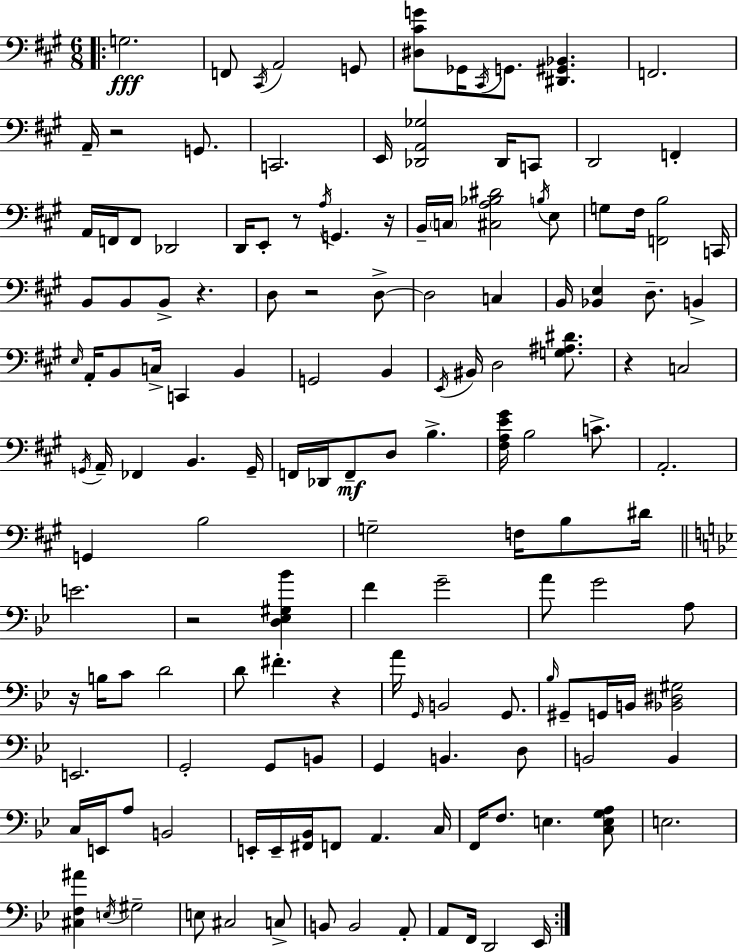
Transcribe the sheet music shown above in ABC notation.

X:1
T:
M:6/8
L:1/8
K:A clef=bass
|: !fff!=G,6 | =F,, {/C,,/2} A,,4 =G,, | [^D,C=G] _G,,/2 {/C,,/2} =G,,3/2 [^D,,^G,,_B,,]3 | =F,,6 |
!tenuto!A,,/2 z4 =G,,3/2 | =C,,6 | E,,/2 [_D,,A,,_G,]4 _D,,/2 =C,, | D,,4 .=F,,2 |
A,,/2 =F,,/2 =F,, _D,,4 | D,,/2 .E,, z {/A,/2} =G,,3 z/2 | !tenuto!B,,/2 =C,/2 [^C,A,_B,^D]4 {/=B,/2} E, | =G, F,/2 [=F,,B,]4 =C,,/2 |
B,, B,, !accent!B,, z3 | D, z4 !accent!D,- | D,4 =C,2 | B,,/2 [_B,,E,]2 !tenuto!D,3/2 !accent!=B,,2 |
{E,/2} .A,,/2 B,, !accent!=C,/2 =C,,2 B,,2 | =G,,4 B,,2 | {/E,,/2} ^B,,/2 D,4 [=G,^A,^D]3/2 | z2 =C,4 |
{/=G,,/2} !tenuto!A,,/2 _F,,2 B,,3 !tenuto!=G,,/2 | =F,,/2 _D,,/2 !mf!!tenuto!=F,, =D, !accent!B,3 | [F,A,EG]/2 B,4 !accent!=C3/2 | .A,,6 |
=G,,2 B,4 | !tenuto!=G,4 =F,/2 B, ^D/2 ||
K:Bb clef=bass
=E6 | z4 [D,E,^G,B]2 | F2 !tenuto!G4 | A G4 A, |
z/2 =B,/2 C D4 | D .^F3 z2 | A/2 {G,,/2} =B,,4 G,,3/2 | {B,/2} !tenuto!^G,, =G,,/2 =B,,/2 [_B,,^D,^G,]4 |
=E,,6 | .G,,4 G,, =B,, | G,,2 =B,,3 D, | =B,,4 =B,,2 |
C,/2 =E,,/2 A, =B,,4 | .=E,,/2 !tenuto!=E,,/2 [^F,,B,,]/2 =F,, A,,3 C,/2 | F,,/2 F,3/2 =E,3 [C,=E,G,A,] | =E,6 |
[^C,F,^A]2 {/=E,/2} !tenuto!^G,4 | =E, ^C,4 !accent!=C, | =B,, =B,,4 .A,, | A,, F,,/2 D,,4 E,,/2 :|